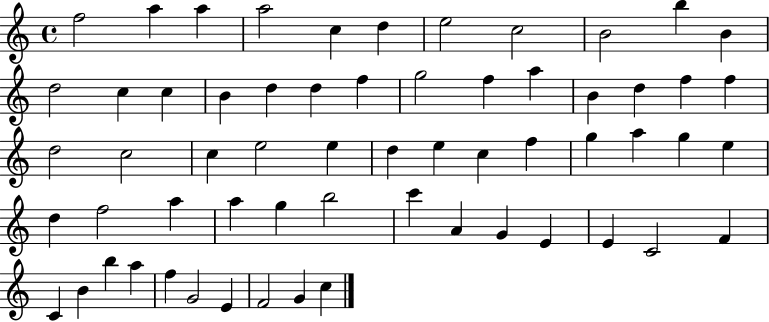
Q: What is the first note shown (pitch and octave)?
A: F5